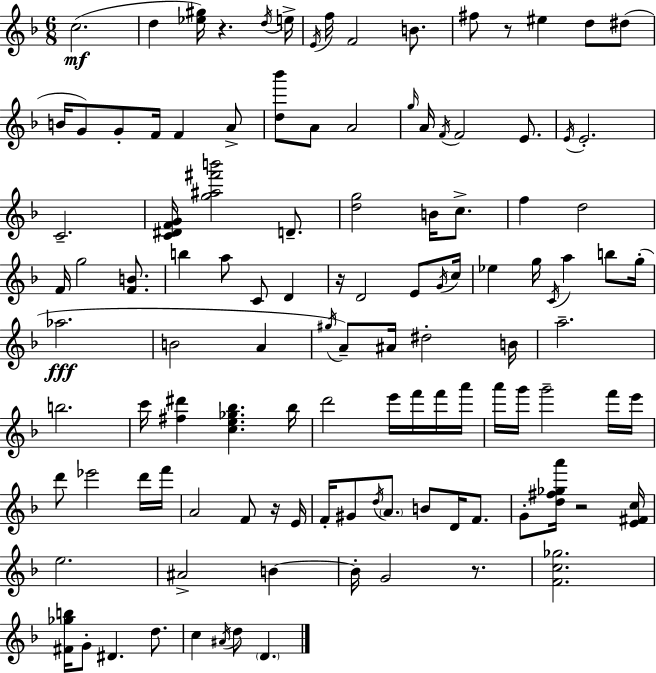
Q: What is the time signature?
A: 6/8